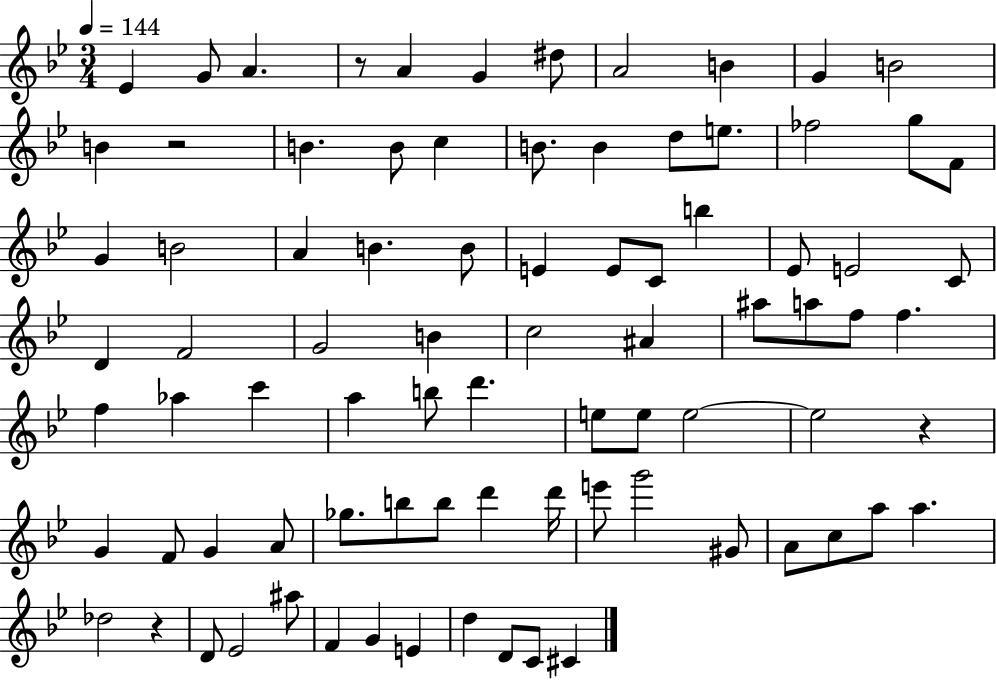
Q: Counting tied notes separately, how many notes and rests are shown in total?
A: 84